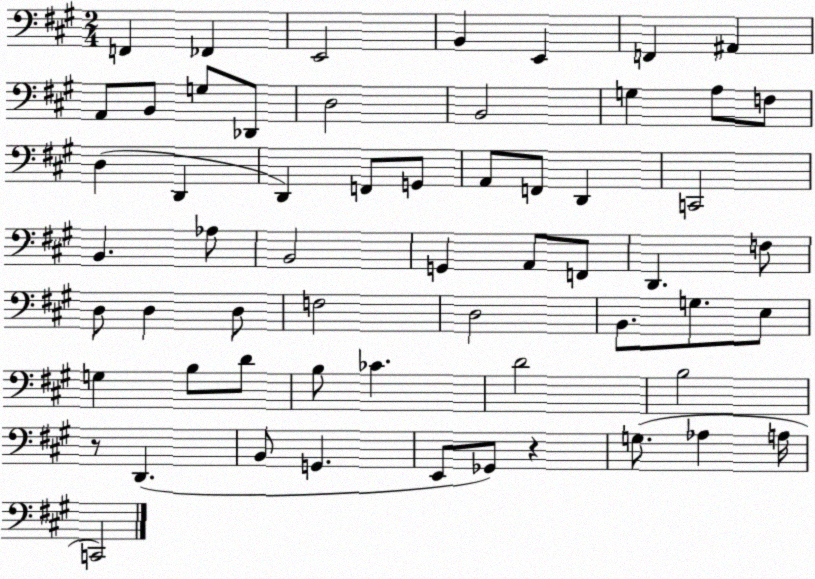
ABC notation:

X:1
T:
M:2/4
L:1/8
K:A clef=bass
=F,,2 _F,,2 | E,,4 | B,,2 E,,2 | =F,,2 ^A,,2 |
A,, B,, =G, _D,, | D,4 | B,,4 | =G,2 A, =F, |
(D,2 D,,2 | D,,2) =F,, =G,, | A,, =F,, D,,2 | =C,,4 |
B,,3 _A, | B,,4 | =G,,2 A,, =F,, | D,,3 =F, |
D, D,2 D, | =F,4 | D,4 | B,,3/2 =G,3/2 E, |
=G,2 B, D | B, _C3 | D4 | B,4 |
z (D,,3 | B,, =G,,3 | E,, _G,,) z2 | (=G,3/2 _A,2 =A,/2 |
=C,,4) |]